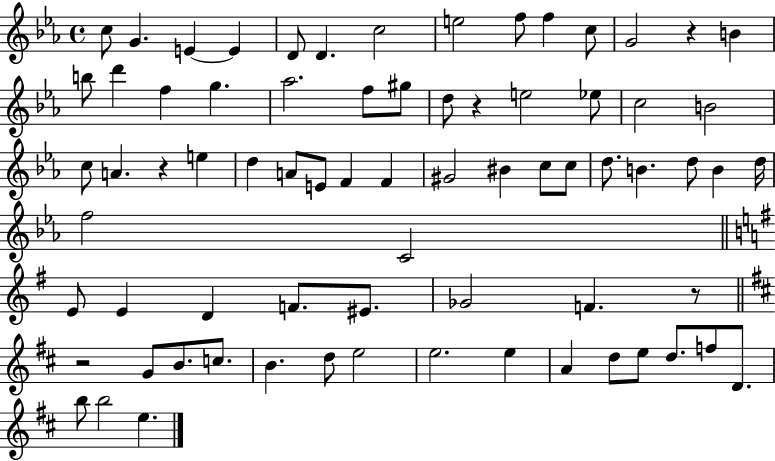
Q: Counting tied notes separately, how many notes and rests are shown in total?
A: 73